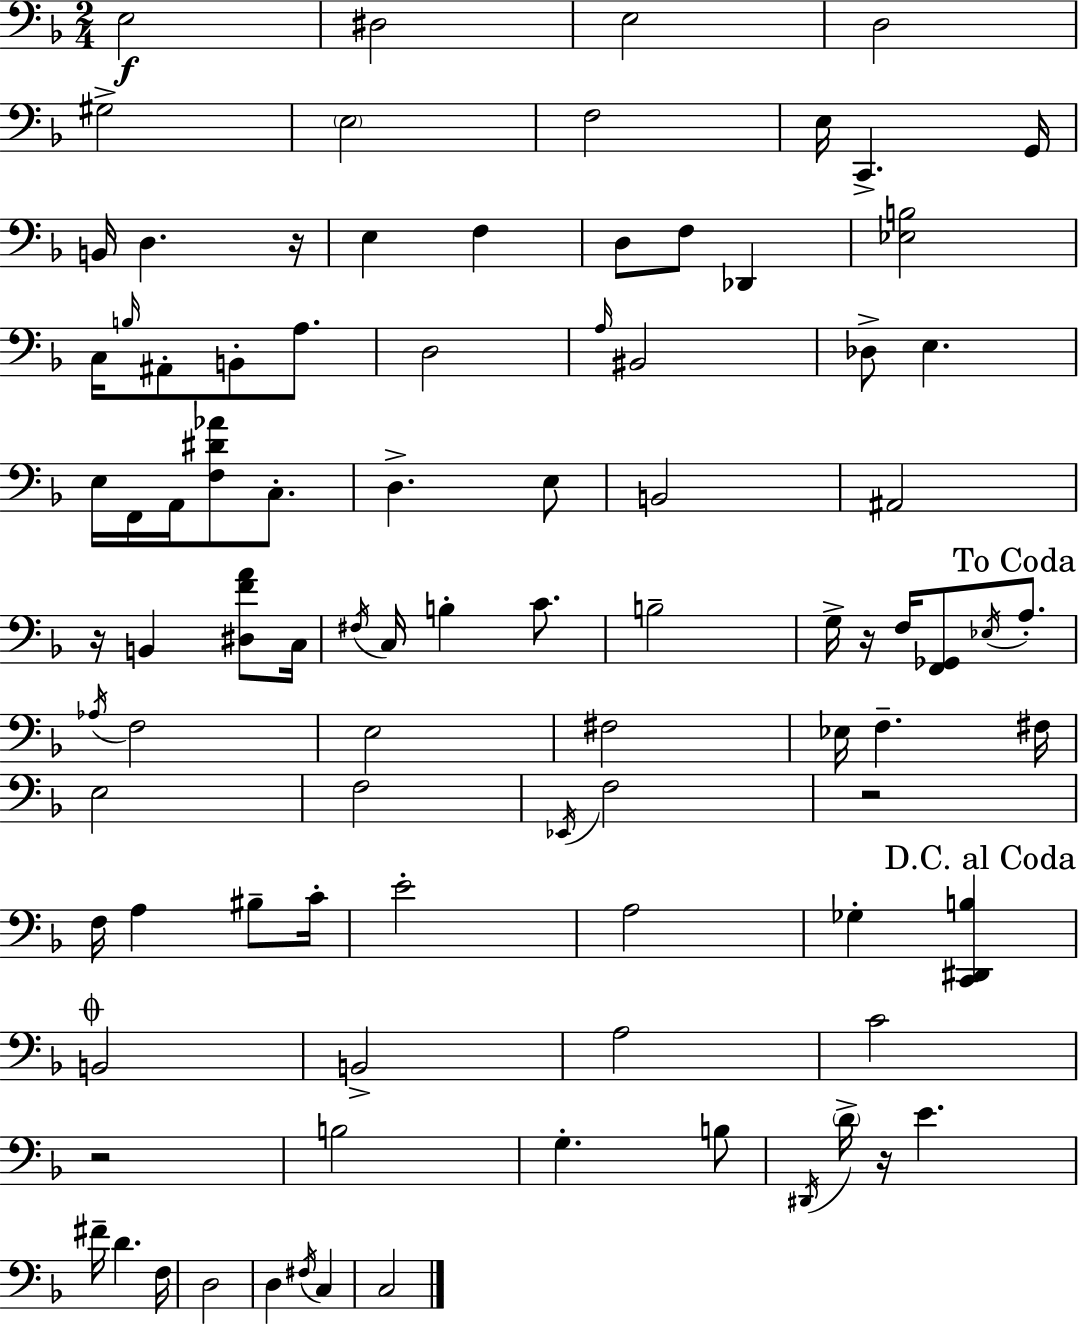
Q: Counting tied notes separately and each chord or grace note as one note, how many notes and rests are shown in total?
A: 93